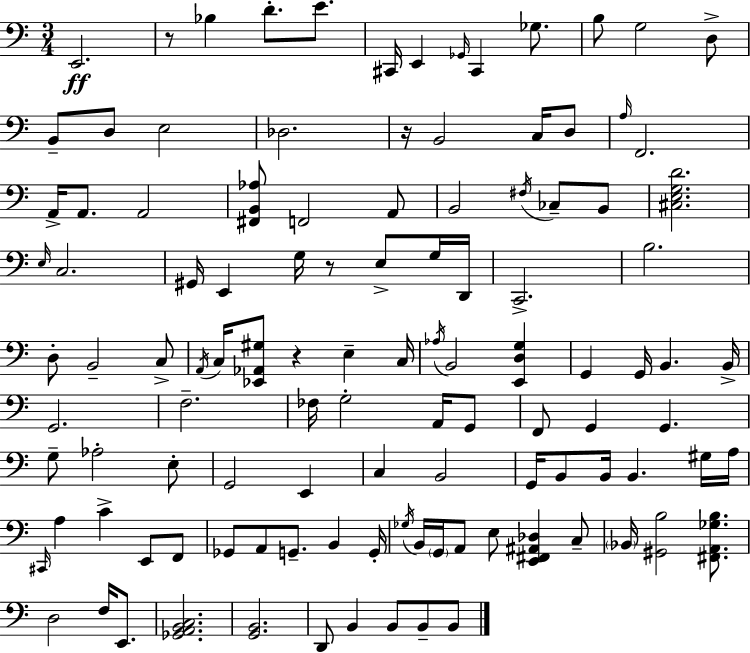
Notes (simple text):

E2/h. R/e Bb3/q D4/e. E4/e. C#2/s E2/q {Gb2/s} C#2/q Gb3/e. B3/e G3/h D3/e B2/e D3/e E3/h Db3/h. R/s B2/h C3/s D3/e {A3/s} F2/h. A2/s A2/e. A2/h [F#2,B2,Ab3]/e F2/h A2/e B2/h {F#3/s} Cb3/e B2/e [C#3,E3,G3,D4]/h. {E3/s} C3/h. G#2/s E2/q G3/s R/e E3/e G3/s D2/s C2/h. B3/h. D3/e B2/h C3/e {A2/s} C3/s [Eb2,Ab2,G#3]/e R/q E3/q C3/s {Ab3/s} B2/h [E2,D3,G3]/q G2/q G2/s B2/q. B2/s G2/h. F3/h. Fb3/s G3/h A2/s G2/e F2/e G2/q G2/q. G3/e Ab3/h E3/e G2/h E2/q C3/q B2/h G2/s B2/e B2/s B2/q. G#3/s A3/s {C#2/s} A3/q C4/q E2/e F2/e Gb2/e A2/e G2/e. B2/q G2/s {Gb3/s} B2/s G2/s A2/e E3/e [E2,F#2,A#2,Db3]/q C3/e Bb2/s [G#2,B3]/h [F#2,A2,Gb3,B3]/e. D3/h F3/s E2/e. [Gb2,A2,B2,C3]/h. [G2,B2]/h. D2/e B2/q B2/e B2/e B2/e